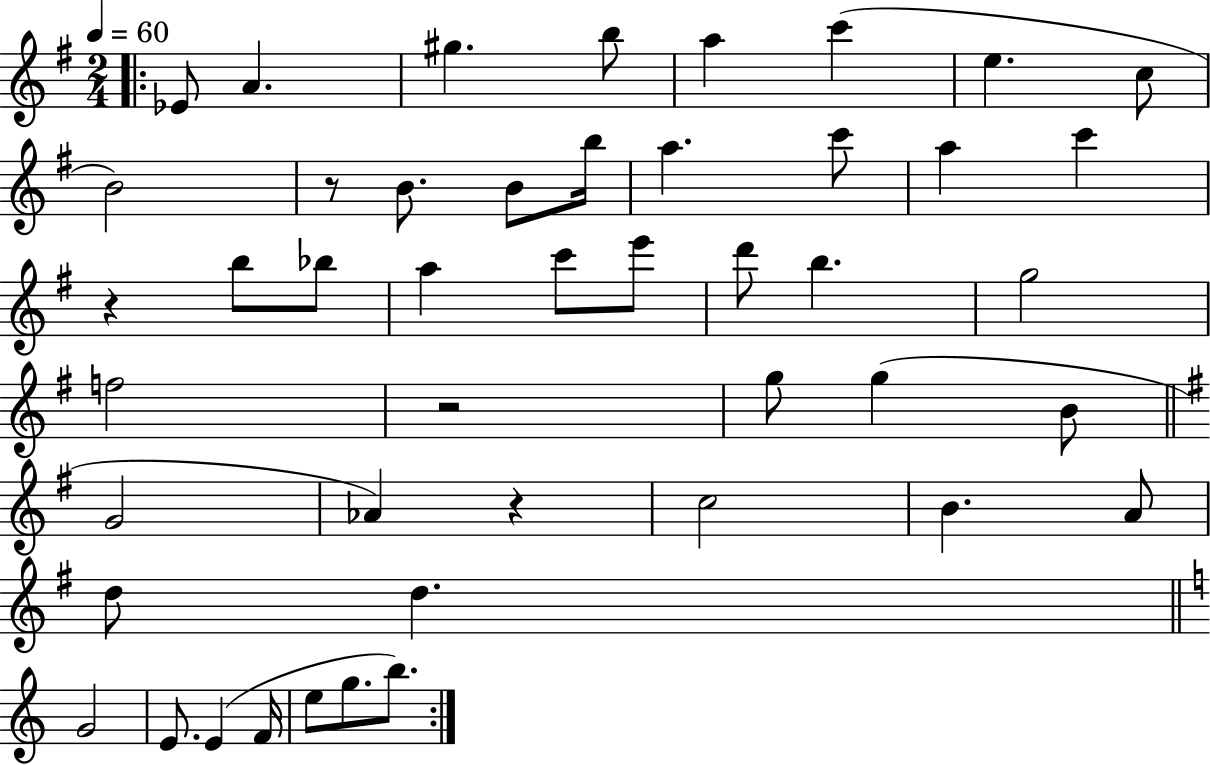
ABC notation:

X:1
T:
M:2/4
L:1/8
Q:1/4=60
K:G
|: _E A3 | ^g3 b | a2 (c'2 | e3 c |
B4) | z B3/2 B b/2 | a3 c' | a2 c'2 |
z2 b _b | a2 c' e' | d' b3 | g4 |
=f4 | z4 | g (g2 B ||
K:Em
G4 | _A2) z2 | c4 | B3 A |
d d3 ||
K:C
G4 | E3/2 (E2 F/2 | e g3/2 b3/2) :|